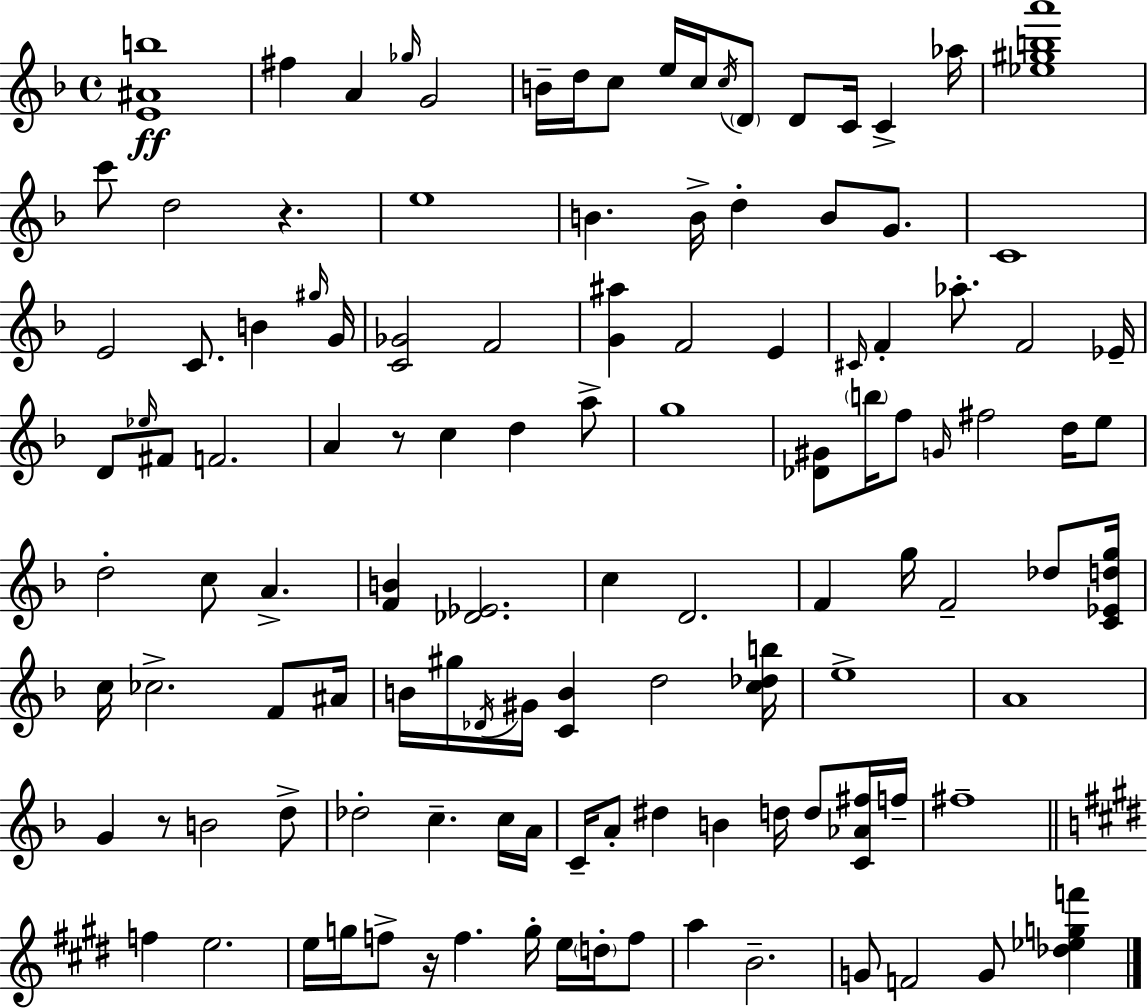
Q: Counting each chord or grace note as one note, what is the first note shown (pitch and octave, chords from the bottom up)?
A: [E4,A#4,B5]